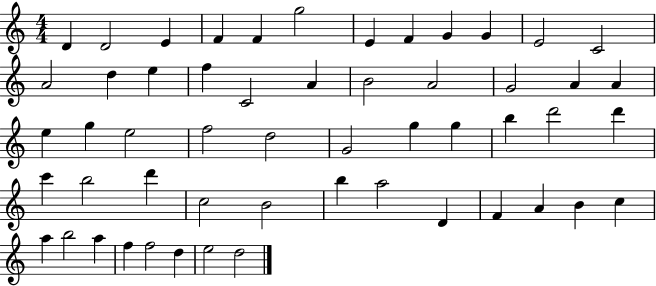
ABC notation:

X:1
T:
M:4/4
L:1/8
K:C
D2 D4 E2 | F2 F2 g4 | E2 F2 G2 G2 | E4 C4 |
A4 d2 e2 | f2 C4 A2 | B4 A4 | G4 A2 A2 |
e2 g2 e4 | f4 d4 | G4 g2 g2 | b2 d'4 d'2 |
c'2 b4 d'2 | c4 B4 | b2 a4 D2 | F2 A2 B2 c2 |
a2 b4 a2 | f2 f4 d2 | e4 d4 |]